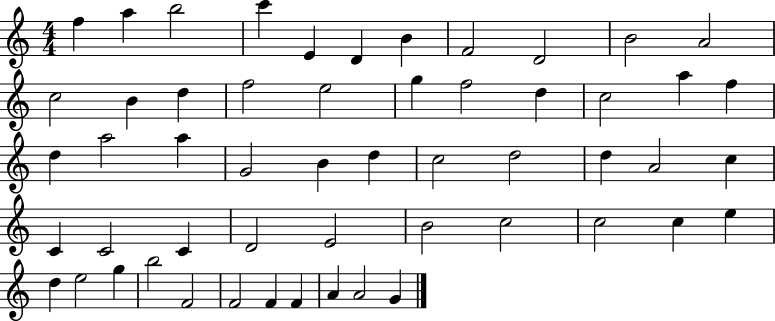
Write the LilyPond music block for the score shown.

{
  \clef treble
  \numericTimeSignature
  \time 4/4
  \key c \major
  f''4 a''4 b''2 | c'''4 e'4 d'4 b'4 | f'2 d'2 | b'2 a'2 | \break c''2 b'4 d''4 | f''2 e''2 | g''4 f''2 d''4 | c''2 a''4 f''4 | \break d''4 a''2 a''4 | g'2 b'4 d''4 | c''2 d''2 | d''4 a'2 c''4 | \break c'4 c'2 c'4 | d'2 e'2 | b'2 c''2 | c''2 c''4 e''4 | \break d''4 e''2 g''4 | b''2 f'2 | f'2 f'4 f'4 | a'4 a'2 g'4 | \break \bar "|."
}